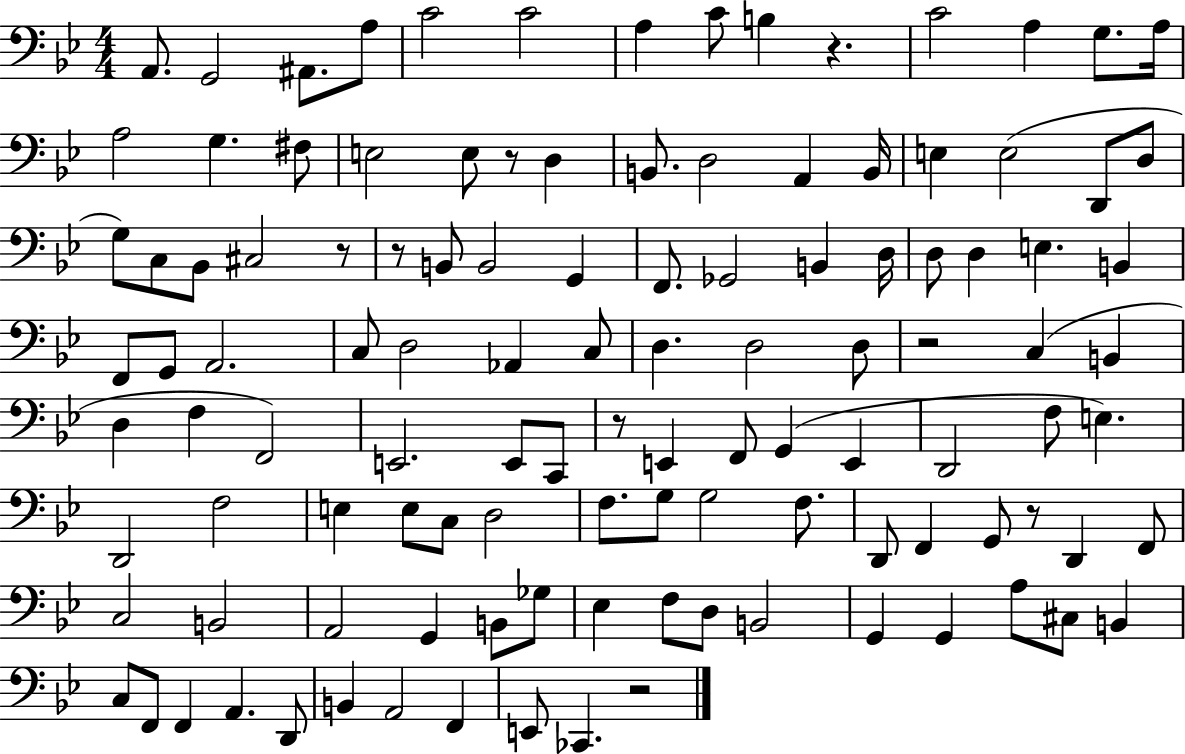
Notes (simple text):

A2/e. G2/h A#2/e. A3/e C4/h C4/h A3/q C4/e B3/q R/q. C4/h A3/q G3/e. A3/s A3/h G3/q. F#3/e E3/h E3/e R/e D3/q B2/e. D3/h A2/q B2/s E3/q E3/h D2/e D3/e G3/e C3/e Bb2/e C#3/h R/e R/e B2/e B2/h G2/q F2/e. Gb2/h B2/q D3/s D3/e D3/q E3/q. B2/q F2/e G2/e A2/h. C3/e D3/h Ab2/q C3/e D3/q. D3/h D3/e R/h C3/q B2/q D3/q F3/q F2/h E2/h. E2/e C2/e R/e E2/q F2/e G2/q E2/q D2/h F3/e E3/q. D2/h F3/h E3/q E3/e C3/e D3/h F3/e. G3/e G3/h F3/e. D2/e F2/q G2/e R/e D2/q F2/e C3/h B2/h A2/h G2/q B2/e Gb3/e Eb3/q F3/e D3/e B2/h G2/q G2/q A3/e C#3/e B2/q C3/e F2/e F2/q A2/q. D2/e B2/q A2/h F2/q E2/e Cb2/q. R/h